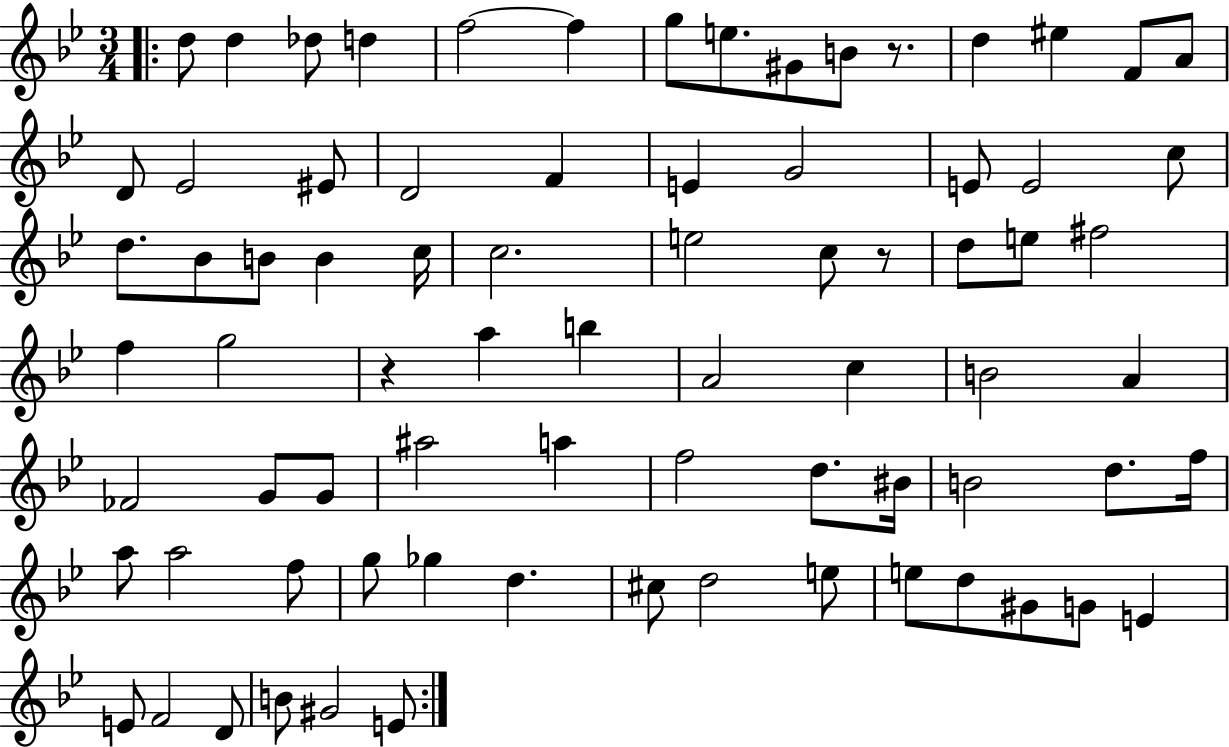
X:1
T:
M:3/4
L:1/8
K:Bb
|: d d2 _d =d2 | f4- f2 | g =e3/2 ^G =B z3/2 | d2 ^e2 F A |
D E4 ^E | D4 F2 | =E2 G4 | =E =E4 c |
d3/2 B =B =B2 c/2 | c6 | =e4 c z | d =e ^f4 |
f2 g4 | z2 a2 =b2 | A4 c2 | =B4 A2 |
_F4 G G | ^a4 =a2 | f4 d3/2 ^B/2 | =B4 d3/2 f/2 |
a a4 f | g _g2 d3 | ^c d4 =e | =e d ^G =G =E2 |
=E F4 D | =B ^G4 =E :|